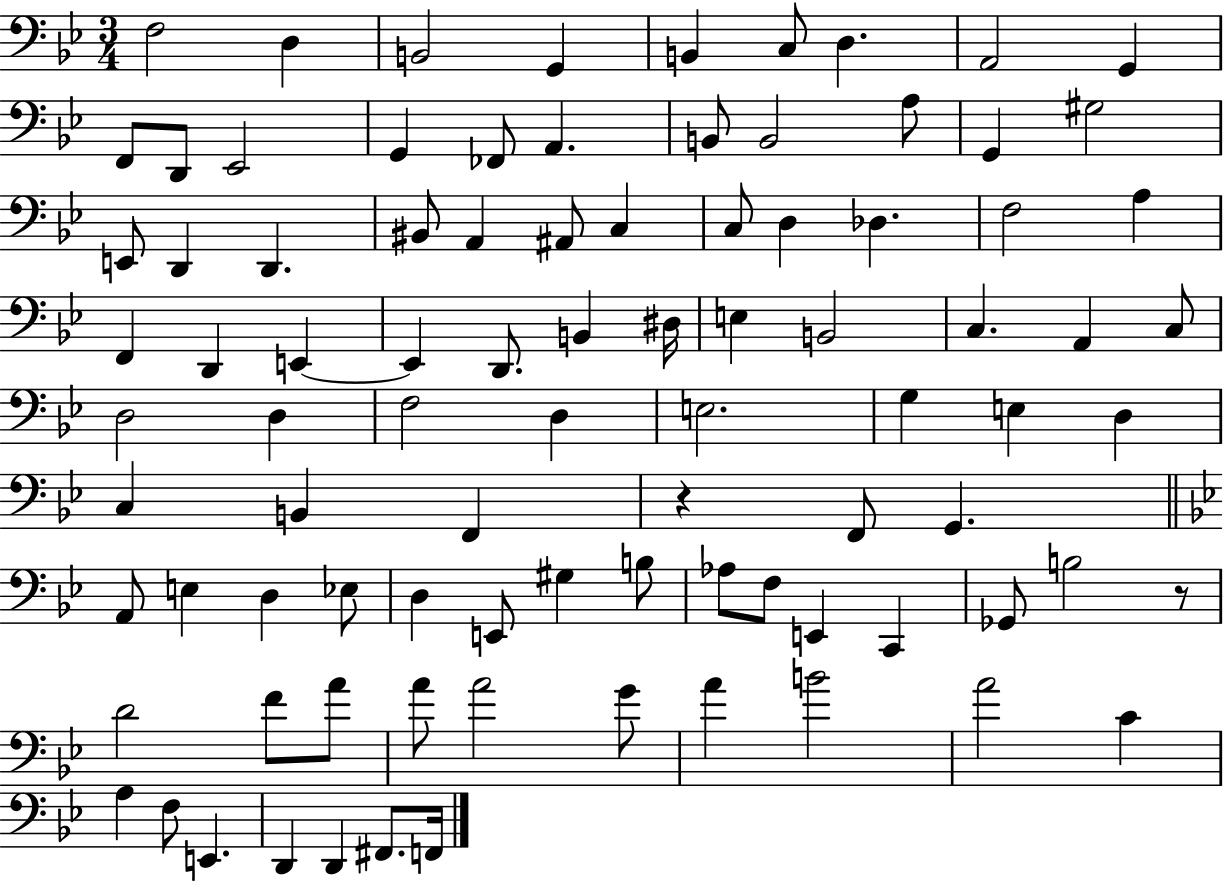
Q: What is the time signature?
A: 3/4